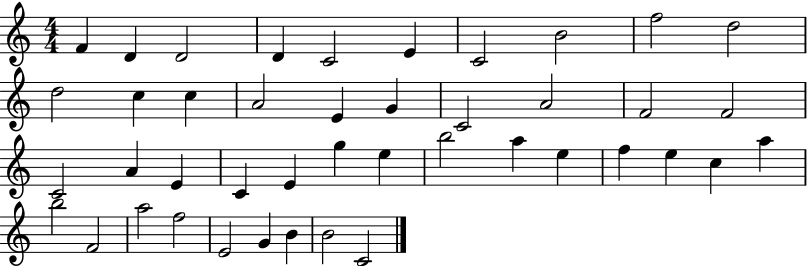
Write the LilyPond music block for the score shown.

{
  \clef treble
  \numericTimeSignature
  \time 4/4
  \key c \major
  f'4 d'4 d'2 | d'4 c'2 e'4 | c'2 b'2 | f''2 d''2 | \break d''2 c''4 c''4 | a'2 e'4 g'4 | c'2 a'2 | f'2 f'2 | \break c'2 a'4 e'4 | c'4 e'4 g''4 e''4 | b''2 a''4 e''4 | f''4 e''4 c''4 a''4 | \break b''2 f'2 | a''2 f''2 | e'2 g'4 b'4 | b'2 c'2 | \break \bar "|."
}